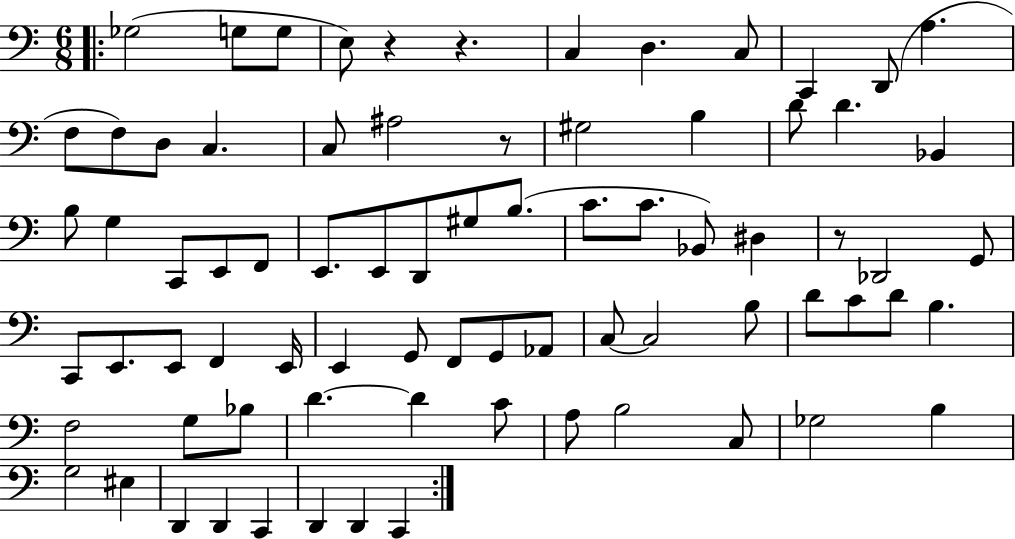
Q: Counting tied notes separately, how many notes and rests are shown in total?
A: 77